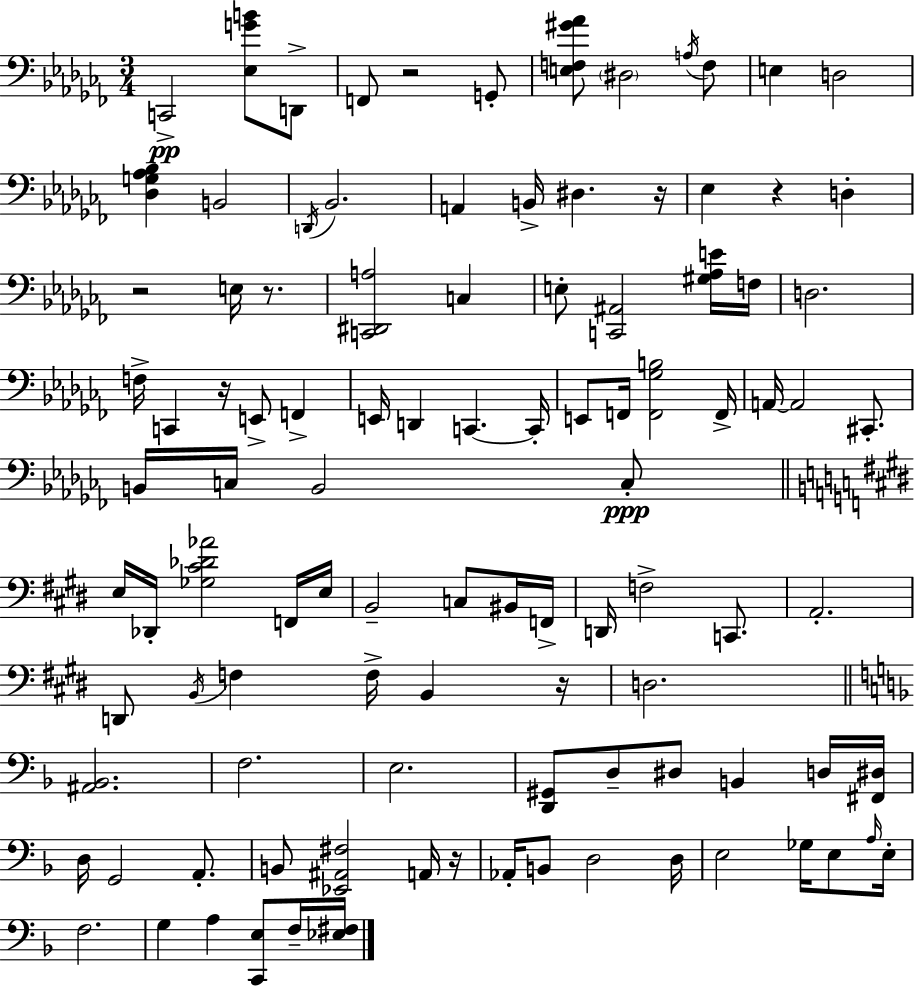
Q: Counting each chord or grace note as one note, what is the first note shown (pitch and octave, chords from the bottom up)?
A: C2